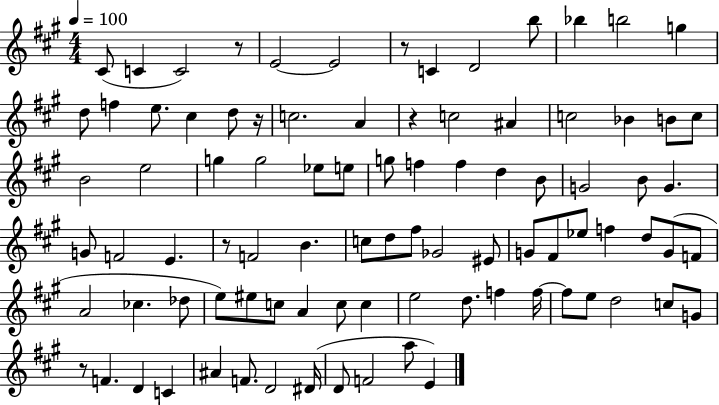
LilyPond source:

{
  \clef treble
  \numericTimeSignature
  \time 4/4
  \key a \major
  \tempo 4 = 100
  cis'8( c'4 c'2) r8 | e'2~ e'2 | r8 c'4 d'2 b''8 | bes''4 b''2 g''4 | \break d''8 f''4 e''8. cis''4 d''8 r16 | c''2. a'4 | r4 c''2 ais'4 | c''2 bes'4 b'8 c''8 | \break b'2 e''2 | g''4 g''2 ees''8 e''8 | g''8 f''4 f''4 d''4 b'8 | g'2 b'8 g'4. | \break g'8 f'2 e'4. | r8 f'2 b'4. | c''8 d''8 fis''8 ges'2 eis'8 | g'8 fis'8 ees''8 f''4 d''8 g'8( f'8 | \break a'2 ces''4. des''8 | e''8) eis''8 c''8 a'4 c''8 c''4 | e''2 d''8. f''4 f''16~ | f''8 e''8 d''2 c''8 g'8 | \break r8 f'4. d'4 c'4 | ais'4 f'8. d'2 dis'16( | d'8 f'2 a''8 e'4) | \bar "|."
}